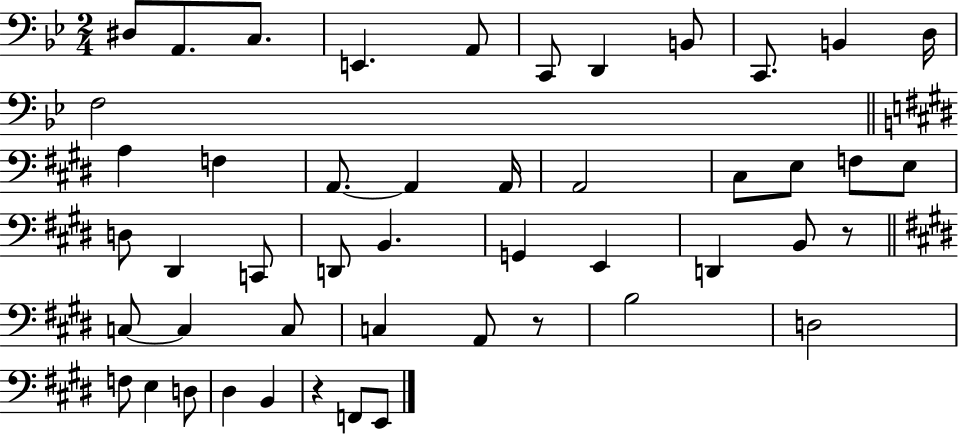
{
  \clef bass
  \numericTimeSignature
  \time 2/4
  \key bes \major
  dis8 a,8. c8. | e,4. a,8 | c,8 d,4 b,8 | c,8. b,4 d16 | \break f2 | \bar "||" \break \key e \major a4 f4 | a,8.~ a,4 a,16 | a,2 | cis8 e8 f8 e8 | \break d8 dis,4 c,8 | d,8 b,4. | g,4 e,4 | d,4 b,8 r8 | \break \bar "||" \break \key e \major c8~ c4 c8 | c4 a,8 r8 | b2 | d2 | \break f8 e4 d8 | dis4 b,4 | r4 f,8 e,8 | \bar "|."
}